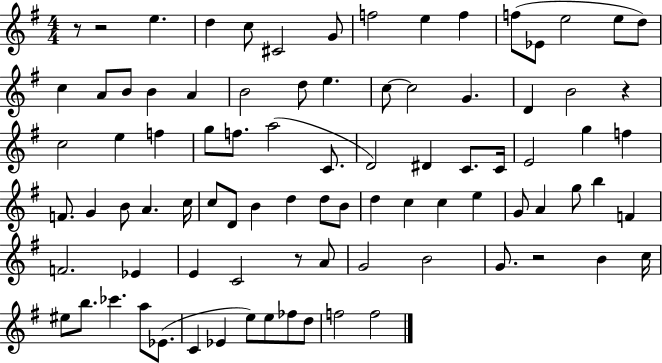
R/e R/h E5/q. D5/q C5/e C#4/h G4/e F5/h E5/q F5/q F5/e Eb4/e E5/h E5/e D5/e C5/q A4/e B4/e B4/q A4/q B4/h D5/e E5/q. C5/e C5/h G4/q. D4/q B4/h R/q C5/h E5/q F5/q G5/e F5/e. A5/h C4/e. D4/h D#4/q C4/e. C4/s E4/h G5/q F5/q F4/e. G4/q B4/e A4/q. C5/s C5/e D4/e B4/q D5/q D5/e B4/e D5/q C5/q C5/q E5/q G4/e A4/q G5/e B5/q F4/q F4/h. Eb4/q E4/q C4/h R/e A4/e G4/h B4/h G4/e. R/h B4/q C5/s E#5/e B5/e. Cb6/q. A5/e Eb4/e. C4/q Eb4/q E5/e E5/e Fb5/e D5/e F5/h F5/h